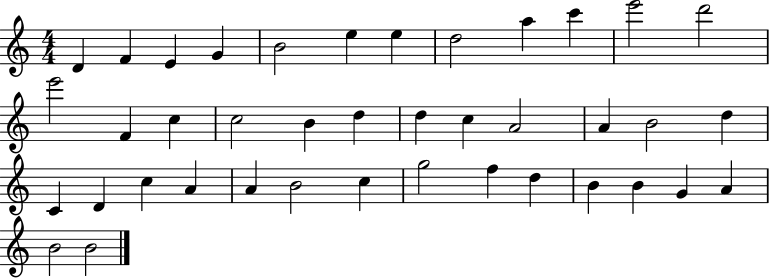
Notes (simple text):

D4/q F4/q E4/q G4/q B4/h E5/q E5/q D5/h A5/q C6/q E6/h D6/h E6/h F4/q C5/q C5/h B4/q D5/q D5/q C5/q A4/h A4/q B4/h D5/q C4/q D4/q C5/q A4/q A4/q B4/h C5/q G5/h F5/q D5/q B4/q B4/q G4/q A4/q B4/h B4/h